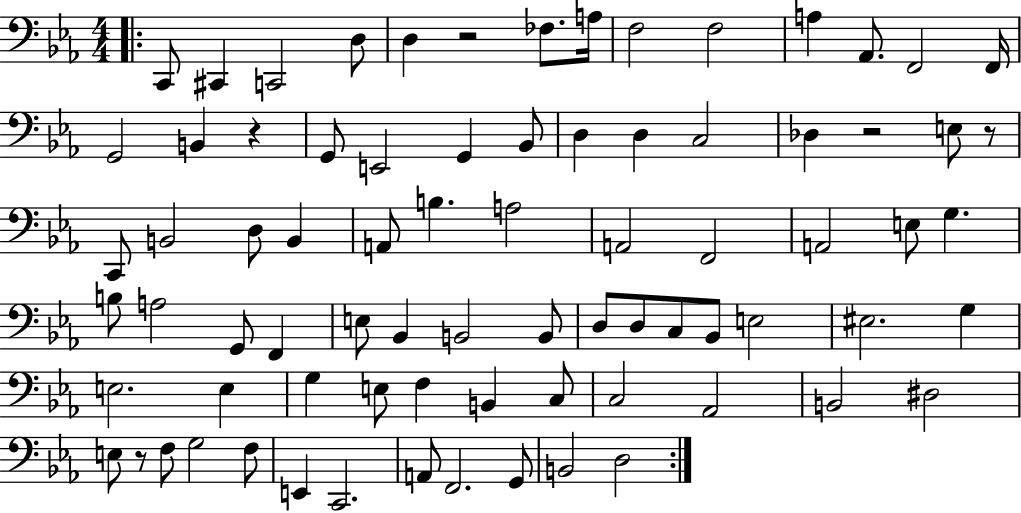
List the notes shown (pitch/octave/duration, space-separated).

C2/e C#2/q C2/h D3/e D3/q R/h Fb3/e. A3/s F3/h F3/h A3/q Ab2/e. F2/h F2/s G2/h B2/q R/q G2/e E2/h G2/q Bb2/e D3/q D3/q C3/h Db3/q R/h E3/e R/e C2/e B2/h D3/e B2/q A2/e B3/q. A3/h A2/h F2/h A2/h E3/e G3/q. B3/e A3/h G2/e F2/q E3/e Bb2/q B2/h B2/e D3/e D3/e C3/e Bb2/e E3/h E#3/h. G3/q E3/h. E3/q G3/q E3/e F3/q B2/q C3/e C3/h Ab2/h B2/h D#3/h E3/e R/e F3/e G3/h F3/e E2/q C2/h. A2/e F2/h. G2/e B2/h D3/h